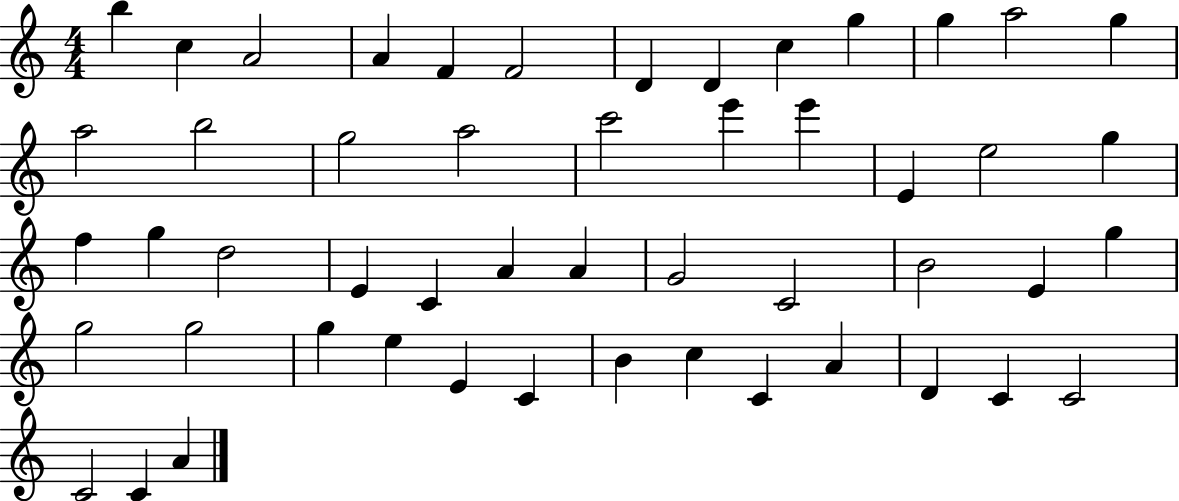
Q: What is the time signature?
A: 4/4